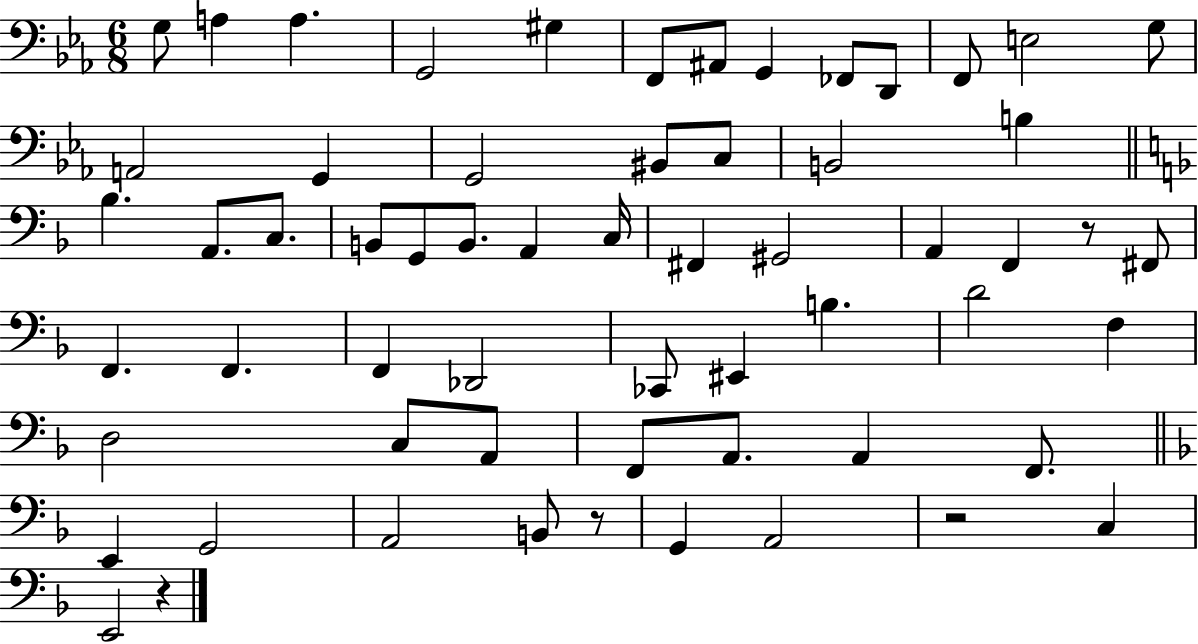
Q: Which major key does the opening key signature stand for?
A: Eb major